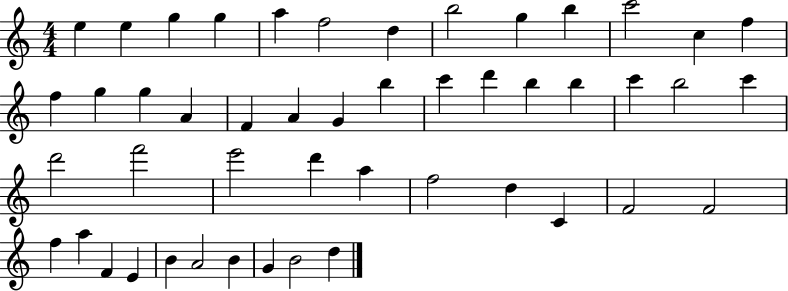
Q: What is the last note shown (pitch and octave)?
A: D5